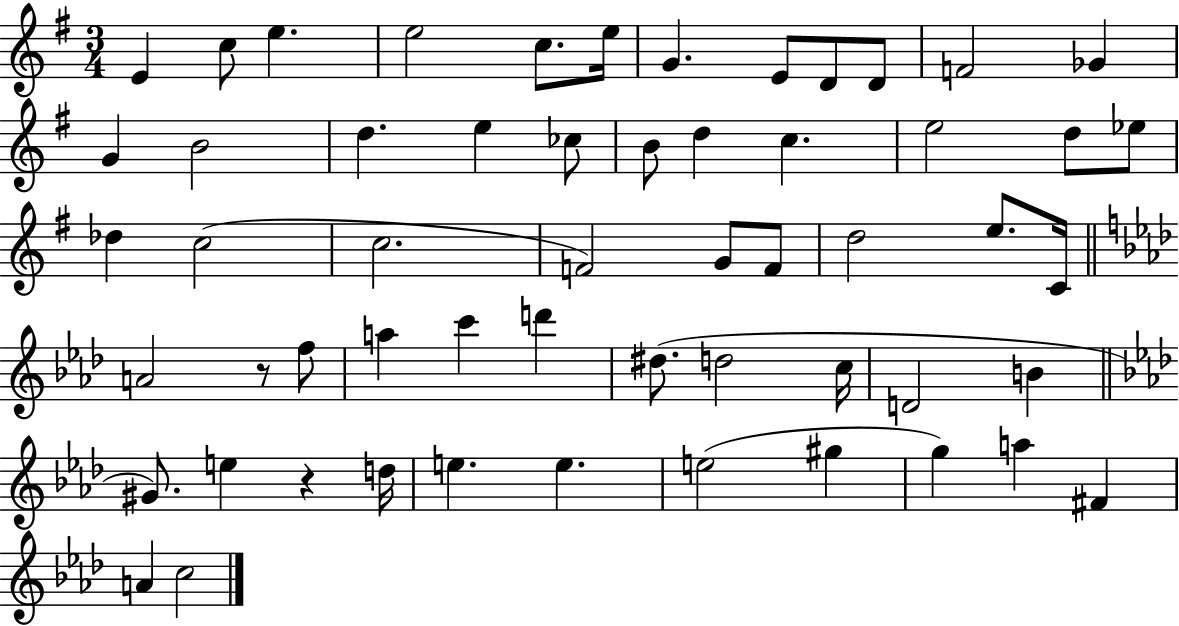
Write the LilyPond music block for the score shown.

{
  \clef treble
  \numericTimeSignature
  \time 3/4
  \key g \major
  e'4 c''8 e''4. | e''2 c''8. e''16 | g'4. e'8 d'8 d'8 | f'2 ges'4 | \break g'4 b'2 | d''4. e''4 ces''8 | b'8 d''4 c''4. | e''2 d''8 ees''8 | \break des''4 c''2( | c''2. | f'2) g'8 f'8 | d''2 e''8. c'16 | \break \bar "||" \break \key f \minor a'2 r8 f''8 | a''4 c'''4 d'''4 | dis''8.( d''2 c''16 | d'2 b'4 | \break \bar "||" \break \key f \minor gis'8.) e''4 r4 d''16 | e''4. e''4. | e''2( gis''4 | g''4) a''4 fis'4 | \break a'4 c''2 | \bar "|."
}